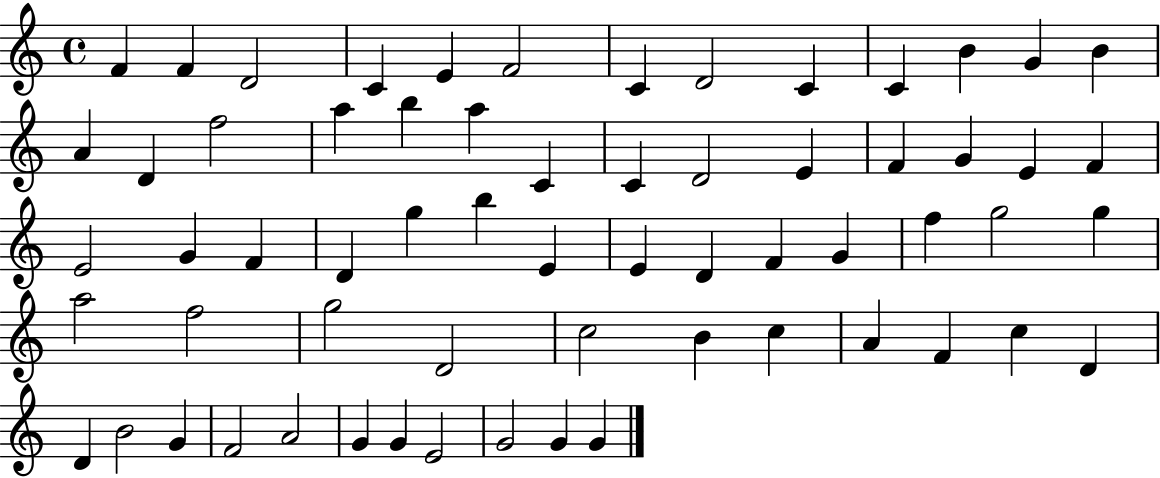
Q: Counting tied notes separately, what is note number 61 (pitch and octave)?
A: G4